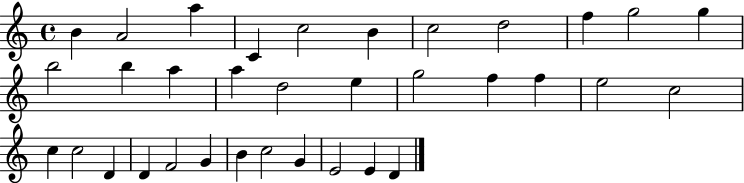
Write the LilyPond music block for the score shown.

{
  \clef treble
  \time 4/4
  \defaultTimeSignature
  \key c \major
  b'4 a'2 a''4 | c'4 c''2 b'4 | c''2 d''2 | f''4 g''2 g''4 | \break b''2 b''4 a''4 | a''4 d''2 e''4 | g''2 f''4 f''4 | e''2 c''2 | \break c''4 c''2 d'4 | d'4 f'2 g'4 | b'4 c''2 g'4 | e'2 e'4 d'4 | \break \bar "|."
}